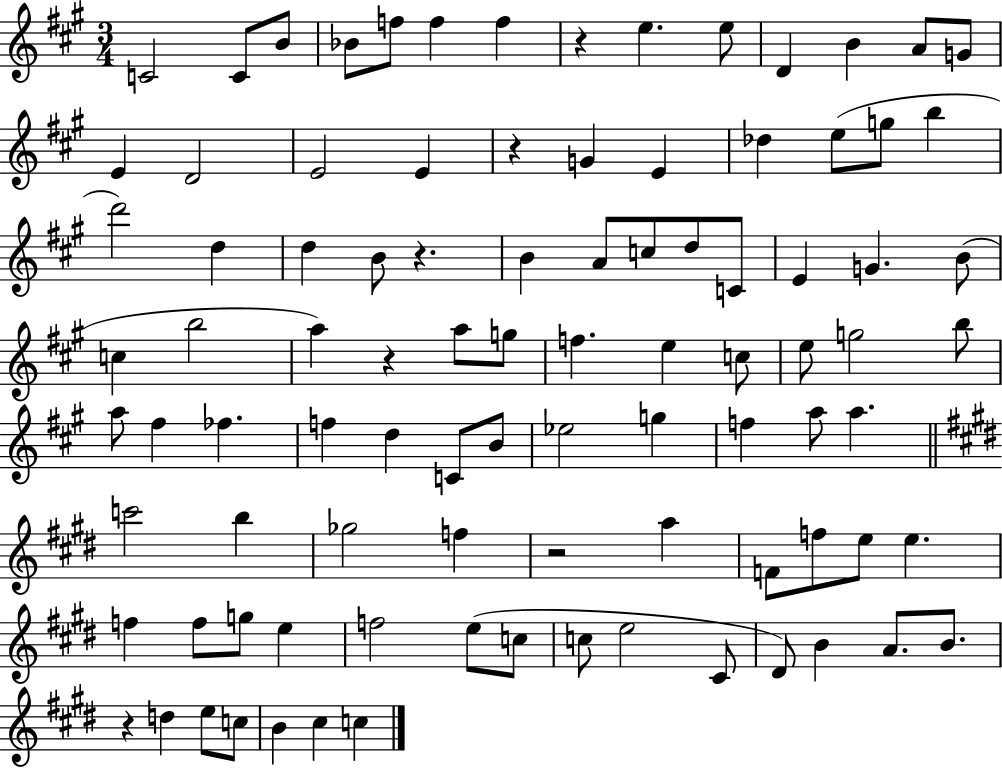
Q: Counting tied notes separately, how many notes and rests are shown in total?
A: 93